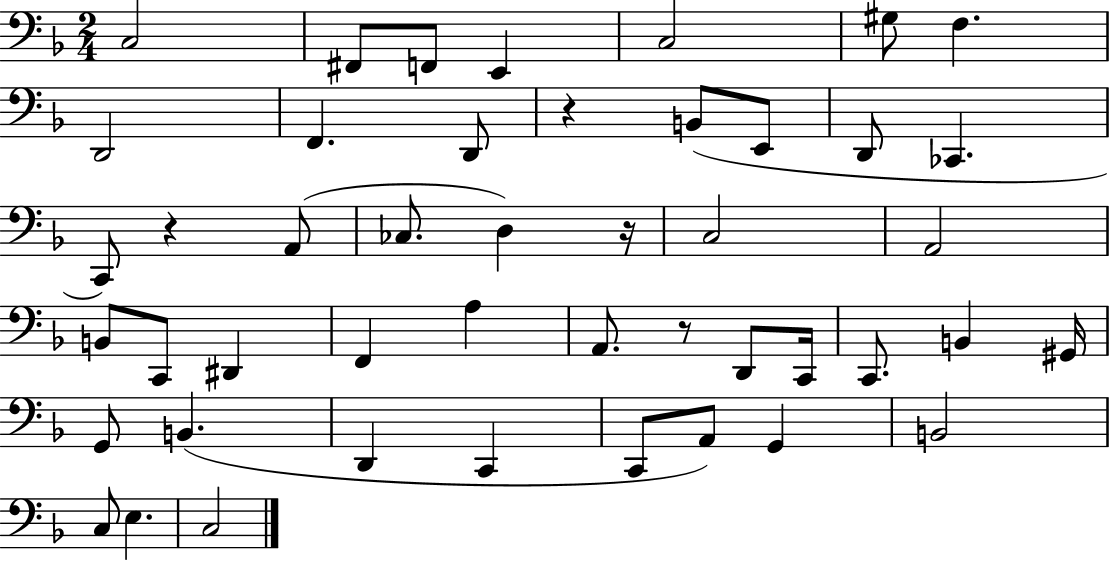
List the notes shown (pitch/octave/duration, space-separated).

C3/h F#2/e F2/e E2/q C3/h G#3/e F3/q. D2/h F2/q. D2/e R/q B2/e E2/e D2/e Cb2/q. C2/e R/q A2/e Cb3/e. D3/q R/s C3/h A2/h B2/e C2/e D#2/q F2/q A3/q A2/e. R/e D2/e C2/s C2/e. B2/q G#2/s G2/e B2/q. D2/q C2/q C2/e A2/e G2/q B2/h C3/e E3/q. C3/h